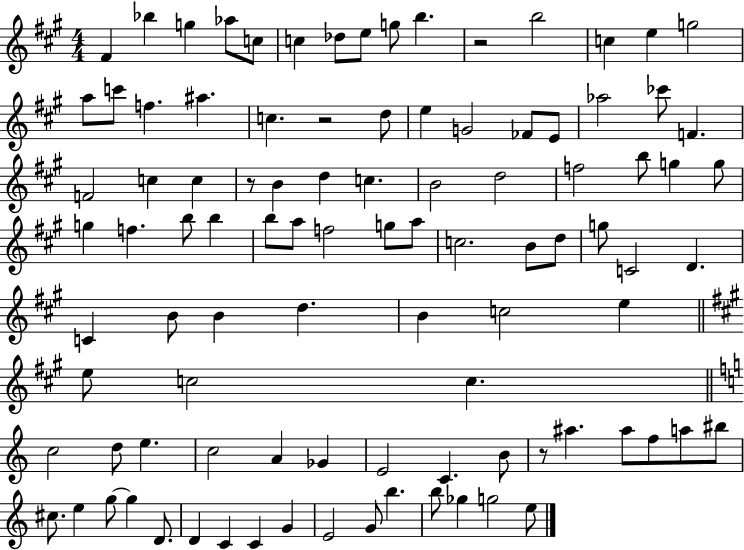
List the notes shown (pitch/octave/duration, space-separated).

F#4/q Bb5/q G5/q Ab5/e C5/e C5/q Db5/e E5/e G5/e B5/q. R/h B5/h C5/q E5/q G5/h A5/e C6/e F5/q. A#5/q. C5/q. R/h D5/e E5/q G4/h Fb4/e E4/e Ab5/h Cb6/e F4/q. F4/h C5/q C5/q R/e B4/q D5/q C5/q. B4/h D5/h F5/h B5/e G5/q G5/e G5/q F5/q. B5/e B5/q B5/e A5/e F5/h G5/e A5/e C5/h. B4/e D5/e G5/e C4/h D4/q. C4/q B4/e B4/q D5/q. B4/q C5/h E5/q E5/e C5/h C5/q. C5/h D5/e E5/q. C5/h A4/q Gb4/q E4/h C4/q. B4/e R/e A#5/q. A#5/e F5/e A5/e B#5/e C#5/e. E5/q G5/e G5/q D4/e. D4/q C4/q C4/q G4/q E4/h G4/e B5/q. B5/e Gb5/q G5/h E5/e